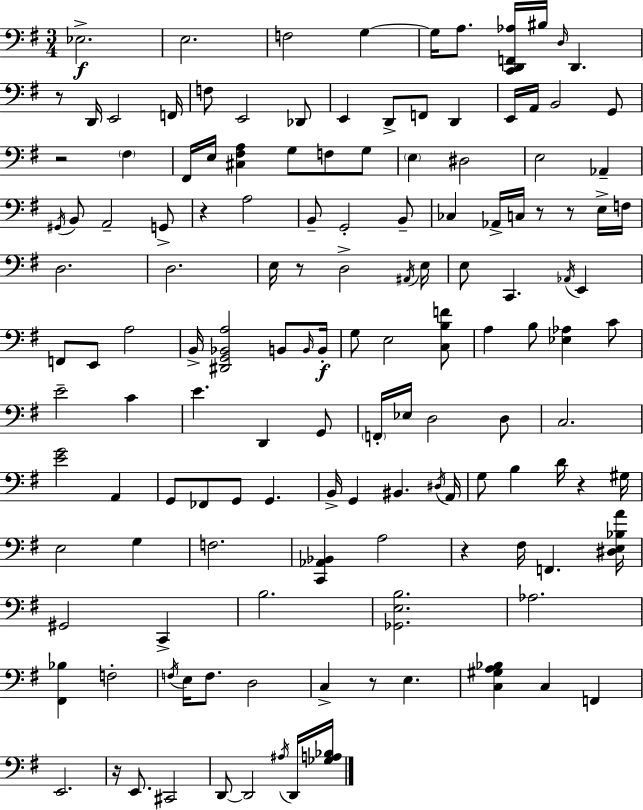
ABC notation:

X:1
T:
M:3/4
L:1/8
K:Em clef=bass
!f!!accent!_E,6 | E,6 | =F,4 G,2- | G,/2 A,3/2 [C,,D,,=F,,_A,]/2 ^B,/2 {D,/2} D,,3 |
z D,,/2 E,,4 =F,,/2 | =F, E,,4 _D,, | E,,2 !accent!D,, =F,, D,,2 | E,,/2 A,,/2 B,,4 G,, |
z4 F,2 | F,,/2 E,/2 [^C,F,A,]2 G, =F, G, | E,2 ^D,4 | E,4 !tenuto!_A,,2 |
{/^G,,/2} B,, !tenuto!A,,4 !accent!=G,, | z2 A,4 | !tenuto!B,, .G,,4 !tenuto!B,, | _C,2 !accent!_A,,/2 =C,/2 z z !accent!E,/2 =F,/2 |
D,6 | D,6 | E,/2 z !accent!D,4 {/^A,,/2} E,/2 | E, C,,3 {/_A,,/2} E,,2 |
=F,, E,, A,4 | !accent!B,,/2 [^D,,G,,_B,,A,]4 =B,, {=B,,/2} !f!.=B,,/2 | G, E,4 [C,B,=F] | A,2 B, [_E,_A,]2 C |
!tenuto!E4 C2 | E3 D,,2 G,, | .=F,,/2 _E,/2 D,4 D, | C,6 |
[EG]4 A,,2 | G,, _F,, G,, G,,3 | !accent!B,,/2 G,,2 ^B,,3 {/^D,/2} A,,/2 | G, B,2 D/2 z2 ^G,/2 |
E,4 G,2 | =F,6 | [C,,_A,,_B,,]2 =A,4 | z2 F,/2 =F,,3 [^D,E,_B,A]/2 |
^G,,4 !accent!C,,2 | B,6 | [_G,,E,B,]6 | _A,6 |
[F,,_B,]2 .=F,4 | {/=F,/2} E,/2 =F,3/2 D,4 | !accent!C,2 z E,3 | [C,^G,A,_B,]2 C,2 =F,,2 |
E,,6 | z/2 E,,3/2 ^C,,4 | D,,- D,,4 {/^A,/2} D,,/2 [_G,=A,_B,]/2 |]